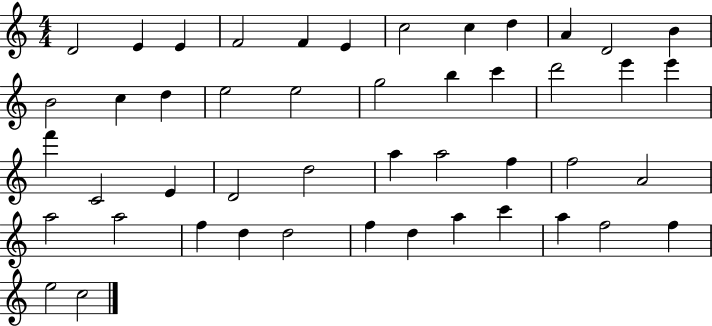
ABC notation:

X:1
T:
M:4/4
L:1/8
K:C
D4 E2 E2 | F4 F2 E2 | c4 c2 d2 | A2 D4 B2 |
B4 c2 d2 | e4 e4 | g4 b2 c'2 | d'4 e'2 e'2 |
f'2 C4 E2 | D4 d4 | a2 a4 f2 | f4 A4 |
a4 a4 | f2 d2 d4 | f2 d2 a2 c'2 | a2 f4 f2 |
e4 c4 |]